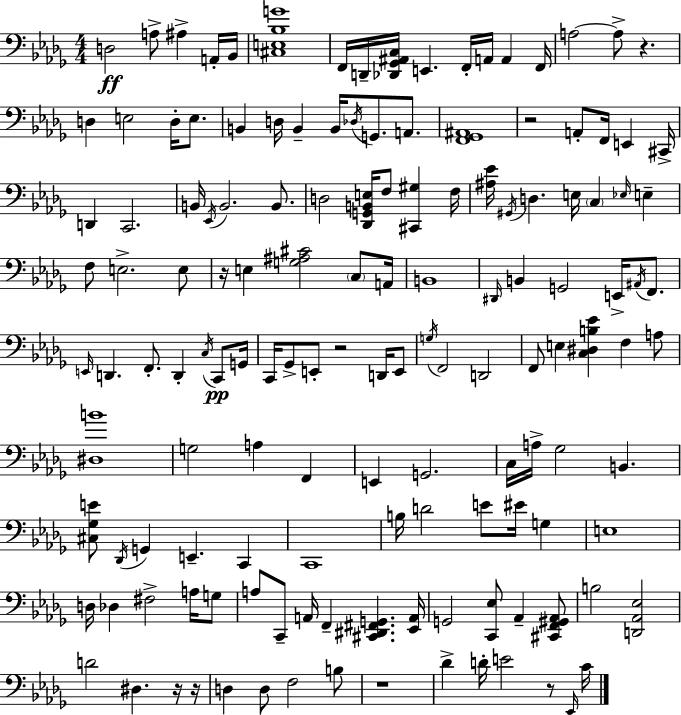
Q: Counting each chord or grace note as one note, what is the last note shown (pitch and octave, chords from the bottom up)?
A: C4